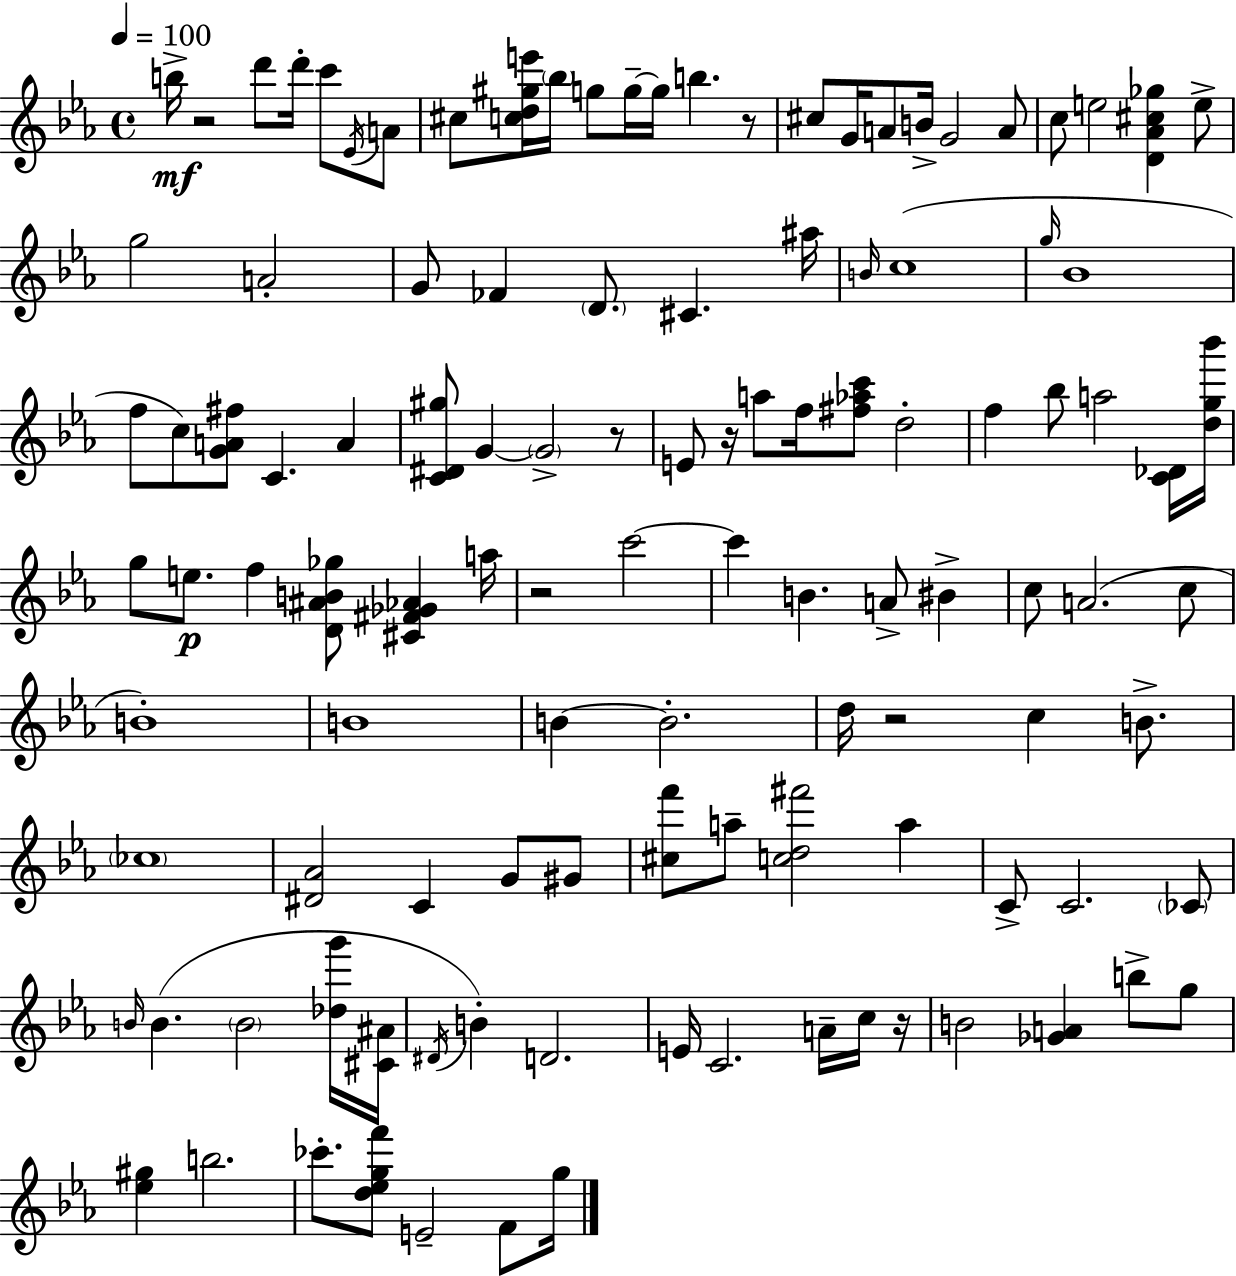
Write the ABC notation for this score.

X:1
T:
M:C
L:1/8
Q:1/4=100
K:Cm
!mf!!accent!=b/2 z4 d' .d'/2 c' {/E/2} =A | ^c [=cd^g=e']/2 b/2 =g !tenuto!=g/2- =g/2 =b3 z | ^c G/2 =A !accent!=B/2 G4 =A | c =e4 [DA^c_g]2 !accent!=e |
g4 .=A4 | G _F2 D3/2 ^C3 ^a/2 | {=B/2} (c8 | {g/2} B8 |
f c) [G=A^f] C3 =A2 | [C^D^g] =G2- !accent!=G4 z | =E z/2 =a f/2 [^f_ac'] .d4 | f2 b =a4 [C_D]/2 [=dgb']/2 |
g !p!=e3/2 f2 [D^A=B_g] [^C^F_G_A]2 =a/2 | z4 c'4- | c'2 =B3 !accent!=A !accent!^B2 | c (=A6 c |
.=B8) | =B8 | =B2- .=B6 | d/2 z4 c2 !accent!=B3/2 |
_c8 | [^DA]4 C2 G ^G | [^cf'] !tenuto!=a [=cd^f']4 =a2 | !accent!C C6 _C |
{=B/2} (=B3 =B4 [_dg']/2 [^C^A]/2 | {/^D/2} .=B2) =D6 | =E/2 C6 !tenuto!=A/2 c/2 z/2 | =B4 [_G=A]2 !accent!=b =g |
[e^g]2 =b6 | ._c'3/2 [degf'] !tenuto!=E4 F g/2 |]